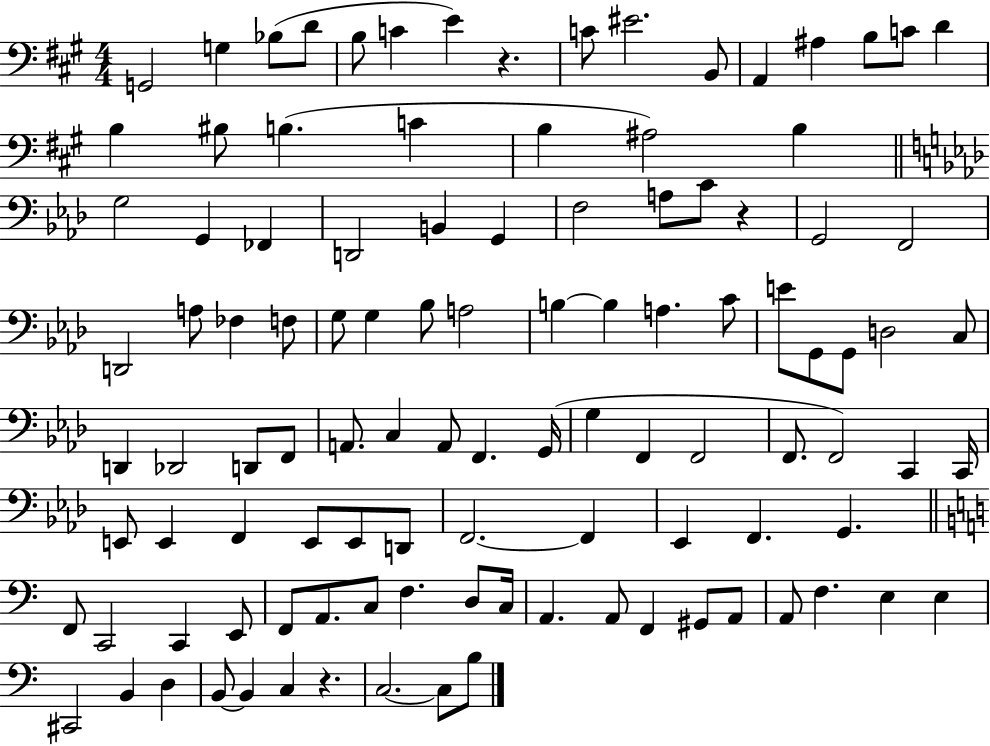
X:1
T:
M:4/4
L:1/8
K:A clef=bass
=G,,4 =G,2 (_B, D | B, =C2 E2) z3 | =C ^E6 B,, | A,,2 ^A,2 B, =C D2 |
B,2 ^B, (=B,3 =C2 | B,2 ^A,4) B,2 ||
K:Ab clef=bass
G,4 G,,2 _F,,2 | =D,,4 =B,,2 G,,2 | F,4 =A, C z2 | G,,4 F,,4 |
=D,,4 =A, _F,2 =F, | G, G,2 B, =A,4 | =B,2- =B,2 =A,3 C | =E G,, G,, =D,4 C, |
=D,,2 _D,,4 =D,, F,, | =A,,3/2 C,2 =A,, F,,3 (G,,/2 | G,2 F,,2 F,,4 | F,,3/2 F,,4) C,,2 C,,/2 |
=E,, =E,,2 F,,2 =E,, =E,, =D,, | F,,6- F,,2 | E,,2 F,,3 G,,3 ||
K:Am clef=bass
F,, C,,4 C,,2 E,, | F,, A,,3/2 C, F,3 D, C,/2 | A,,3 A,, F,,2 ^G,, A,, | A,, F,3 E,2 E,2 |
^C,,4 B,,2 D,2 | B,,- B,,2 C,2 z3 | C,6- C, B, |]